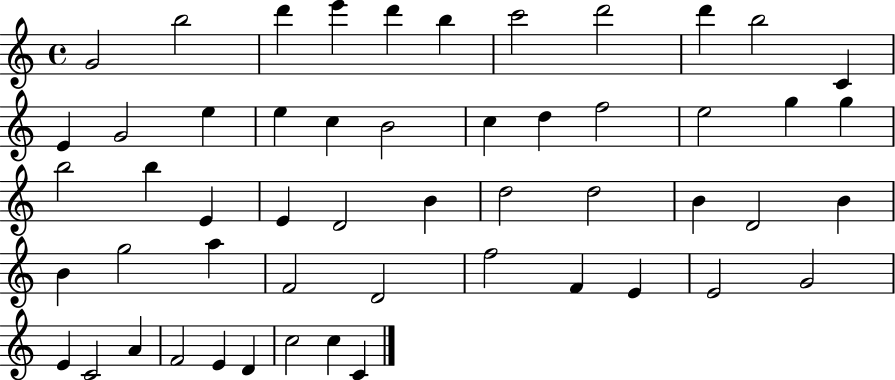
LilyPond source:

{
  \clef treble
  \time 4/4
  \defaultTimeSignature
  \key c \major
  g'2 b''2 | d'''4 e'''4 d'''4 b''4 | c'''2 d'''2 | d'''4 b''2 c'4 | \break e'4 g'2 e''4 | e''4 c''4 b'2 | c''4 d''4 f''2 | e''2 g''4 g''4 | \break b''2 b''4 e'4 | e'4 d'2 b'4 | d''2 d''2 | b'4 d'2 b'4 | \break b'4 g''2 a''4 | f'2 d'2 | f''2 f'4 e'4 | e'2 g'2 | \break e'4 c'2 a'4 | f'2 e'4 d'4 | c''2 c''4 c'4 | \bar "|."
}